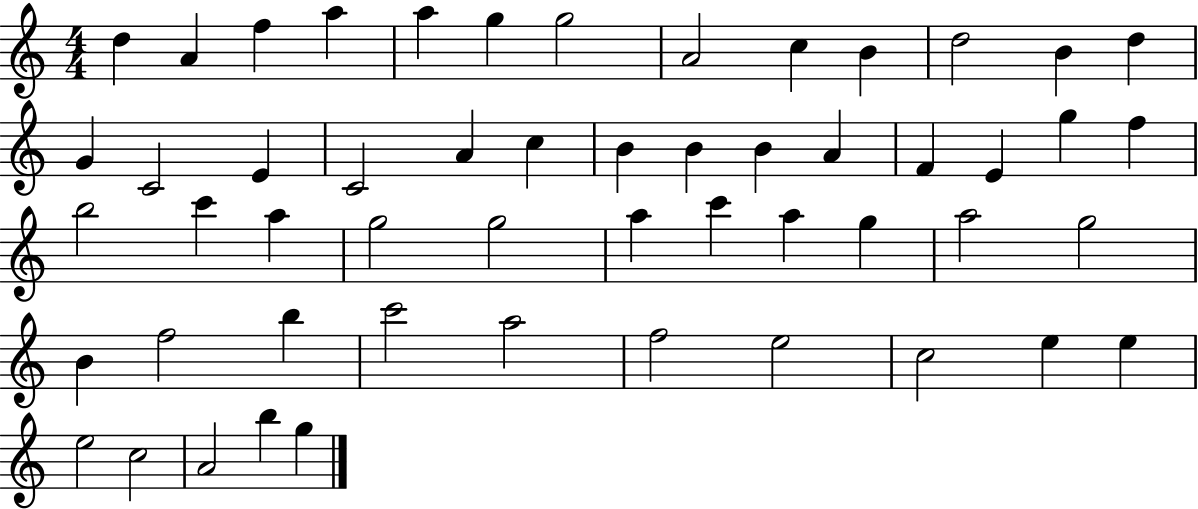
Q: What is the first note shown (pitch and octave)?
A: D5